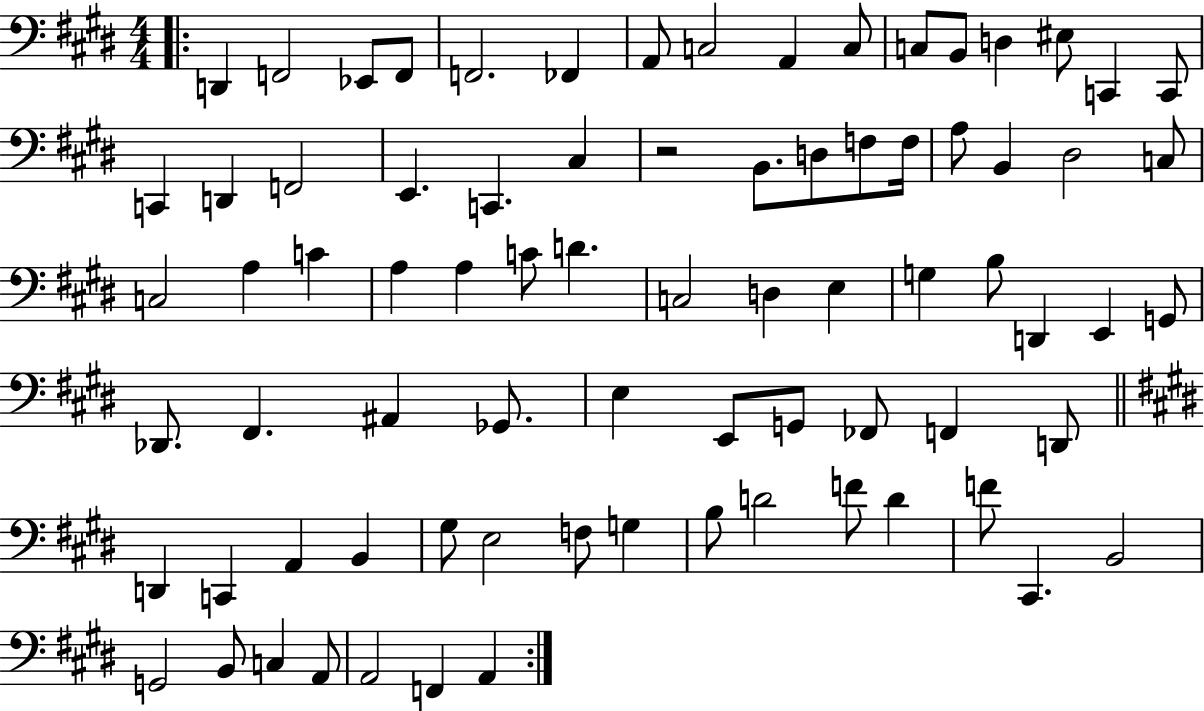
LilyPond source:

{
  \clef bass
  \numericTimeSignature
  \time 4/4
  \key e \major
  \repeat volta 2 { \bar ".|:" d,4 f,2 ees,8 f,8 | f,2. fes,4 | a,8 c2 a,4 c8 | c8 b,8 d4 eis8 c,4 c,8 | \break c,4 d,4 f,2 | e,4. c,4. cis4 | r2 b,8. d8 f8 f16 | a8 b,4 dis2 c8 | \break c2 a4 c'4 | a4 a4 c'8 d'4. | c2 d4 e4 | g4 b8 d,4 e,4 g,8 | \break des,8. fis,4. ais,4 ges,8. | e4 e,8 g,8 fes,8 f,4 d,8 | \bar "||" \break \key e \major d,4 c,4 a,4 b,4 | gis8 e2 f8 g4 | b8 d'2 f'8 d'4 | f'8 cis,4. b,2 | \break g,2 b,8 c4 a,8 | a,2 f,4 a,4 | }
}